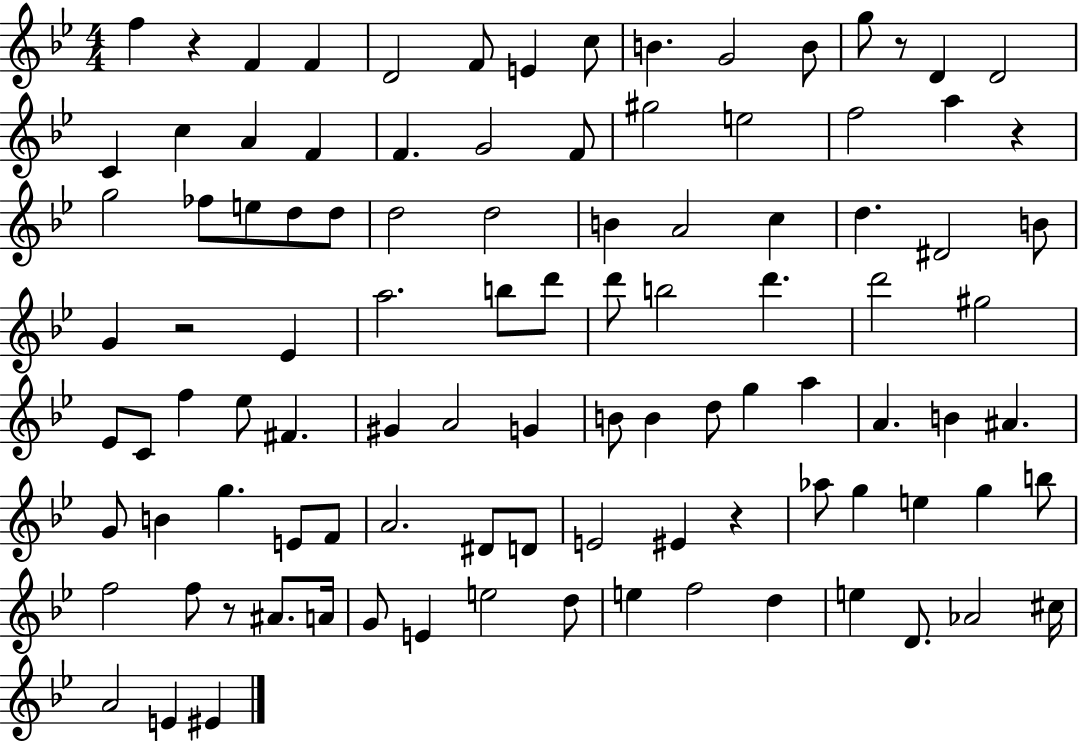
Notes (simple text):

F5/q R/q F4/q F4/q D4/h F4/e E4/q C5/e B4/q. G4/h B4/e G5/e R/e D4/q D4/h C4/q C5/q A4/q F4/q F4/q. G4/h F4/e G#5/h E5/h F5/h A5/q R/q G5/h Fb5/e E5/e D5/e D5/e D5/h D5/h B4/q A4/h C5/q D5/q. D#4/h B4/e G4/q R/h Eb4/q A5/h. B5/e D6/e D6/e B5/h D6/q. D6/h G#5/h Eb4/e C4/e F5/q Eb5/e F#4/q. G#4/q A4/h G4/q B4/e B4/q D5/e G5/q A5/q A4/q. B4/q A#4/q. G4/e B4/q G5/q. E4/e F4/e A4/h. D#4/e D4/e E4/h E#4/q R/q Ab5/e G5/q E5/q G5/q B5/e F5/h F5/e R/e A#4/e. A4/s G4/e E4/q E5/h D5/e E5/q F5/h D5/q E5/q D4/e. Ab4/h C#5/s A4/h E4/q E#4/q